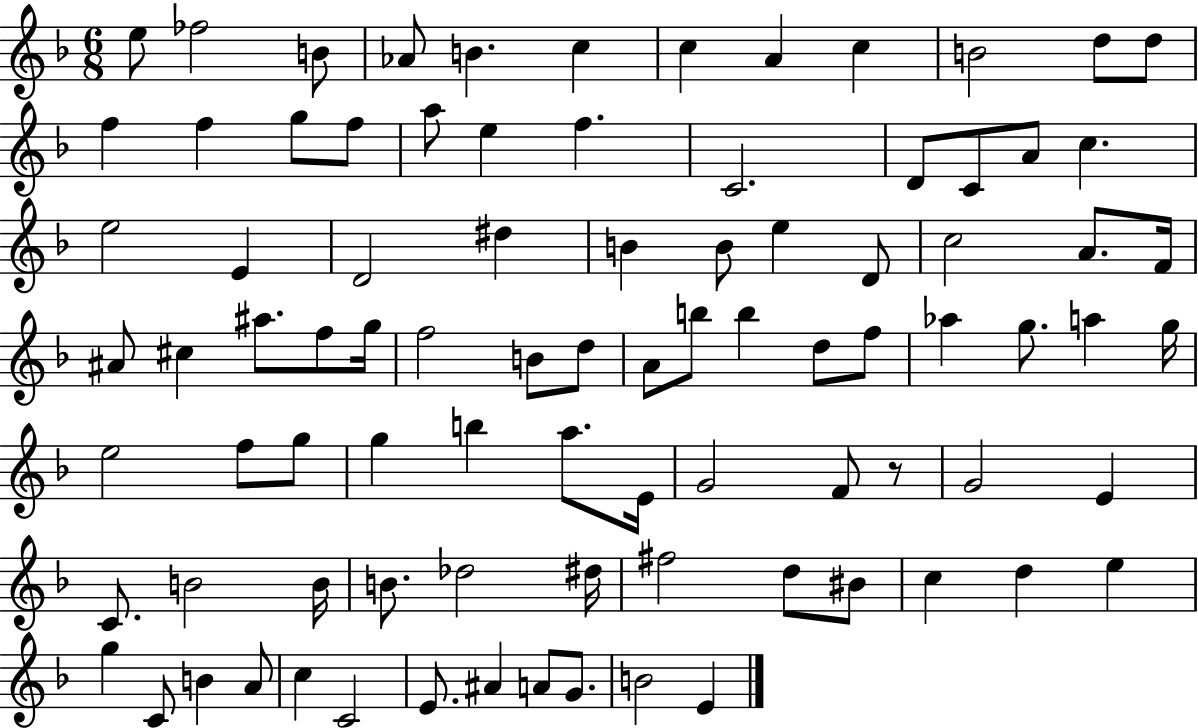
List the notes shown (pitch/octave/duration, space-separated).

E5/e Fb5/h B4/e Ab4/e B4/q. C5/q C5/q A4/q C5/q B4/h D5/e D5/e F5/q F5/q G5/e F5/e A5/e E5/q F5/q. C4/h. D4/e C4/e A4/e C5/q. E5/h E4/q D4/h D#5/q B4/q B4/e E5/q D4/e C5/h A4/e. F4/s A#4/e C#5/q A#5/e. F5/e G5/s F5/h B4/e D5/e A4/e B5/e B5/q D5/e F5/e Ab5/q G5/e. A5/q G5/s E5/h F5/e G5/e G5/q B5/q A5/e. E4/s G4/h F4/e R/e G4/h E4/q C4/e. B4/h B4/s B4/e. Db5/h D#5/s F#5/h D5/e B#4/e C5/q D5/q E5/q G5/q C4/e B4/q A4/e C5/q C4/h E4/e. A#4/q A4/e G4/e. B4/h E4/q